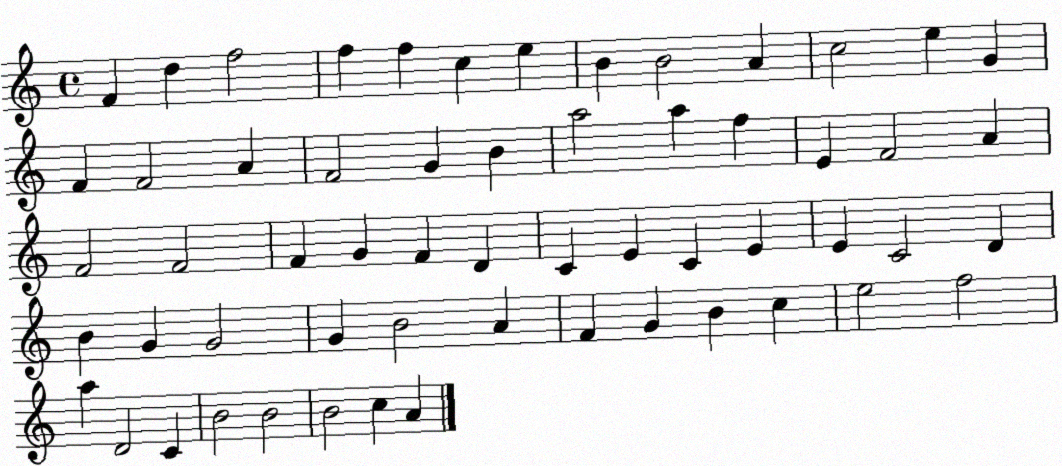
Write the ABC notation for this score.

X:1
T:
M:C
L:1/8
K:C
F2 d2 f4 | f2 f2 c2 e2 | B2 B4 A2 | c4 e2 G2 |
F2 F4 A2 | F4 G2 B2 | a4 a2 f2 | E2 F4 A2 |
F4 F4 | F2 G2 F2 D2 | C2 E2 C2 E2 | E2 C4 D2 |
B2 G2 G4 | G2 B4 A2 | F2 G2 B2 c2 | e4 f4 |
a2 D4 C2 | B4 B4 | B4 c2 A2 |]